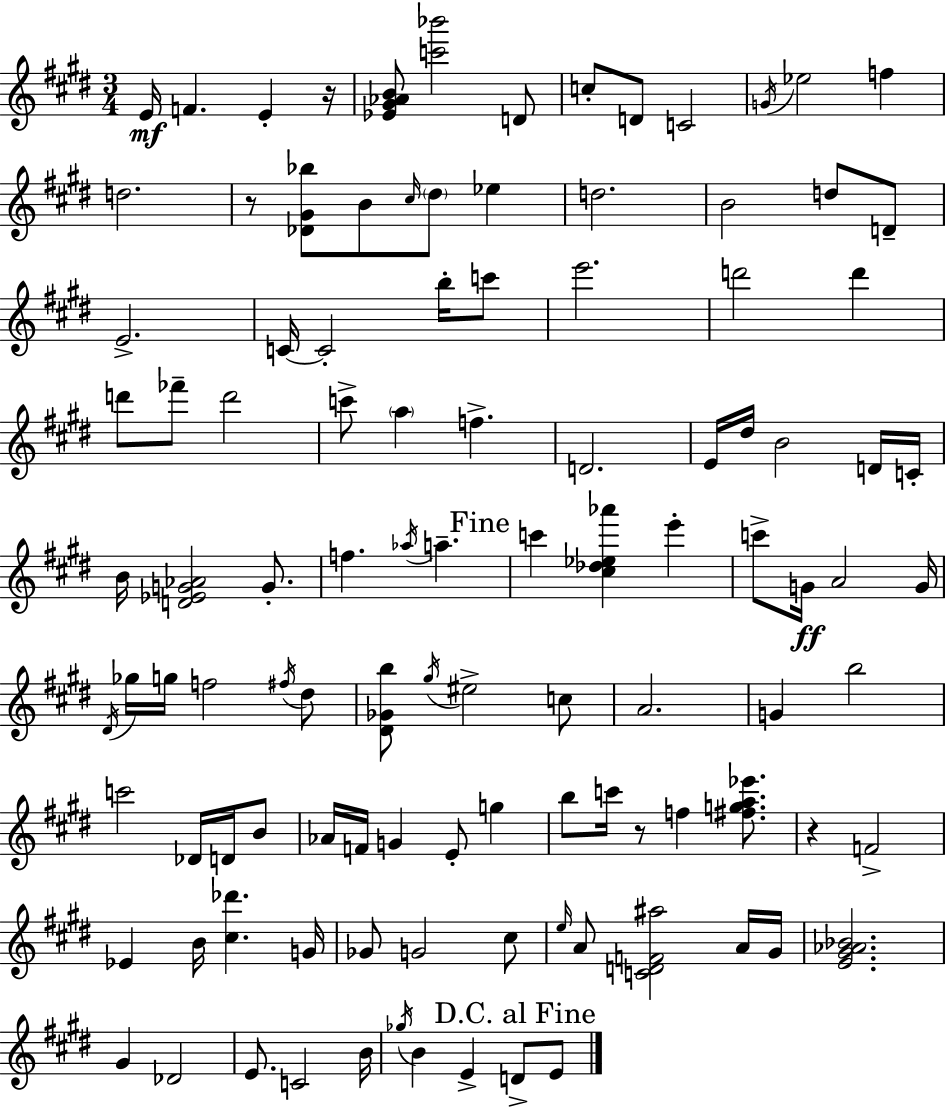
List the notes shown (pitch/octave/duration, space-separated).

E4/s F4/q. E4/q R/s [Eb4,G#4,Ab4,B4]/e [C6,Bb6]/h D4/e C5/e D4/e C4/h {G4/s} Eb5/h F5/q D5/h. R/e [Db4,G#4,Bb5]/e B4/e {C#5/s} D#5/e Eb5/q D5/h. B4/h D5/e D4/e E4/h. C4/s C4/h B5/s C6/e E6/h. D6/h D6/q D6/e Fb6/e D6/h C6/e A5/q F5/q. D4/h. E4/s D#5/s B4/h D4/s C4/s B4/s [D4,Eb4,G4,Ab4]/h G4/e. F5/q. {Ab5/s} A5/q. C6/q [C#5,Db5,Eb5,Ab6]/q E6/q C6/e G4/s A4/h G4/s {D#4/s} Gb5/s G5/s F5/h {F#5/s} D#5/e [D#4,Gb4,B5]/e {G#5/s} E#5/h C5/e A4/h. G4/q B5/h C6/h Db4/s D4/s B4/e Ab4/s F4/s G4/q E4/e G5/q B5/e C6/s R/e F5/q [F#5,G5,A5,Eb6]/e. R/q F4/h Eb4/q B4/s [C#5,Db6]/q. G4/s Gb4/e G4/h C#5/e {E5/s} A4/e [C4,D4,F4,A#5]/h A4/s G#4/s [E4,G#4,Ab4,Bb4]/h. G#4/q Db4/h E4/e. C4/h B4/s {Gb5/s} B4/q E4/q D4/e E4/e